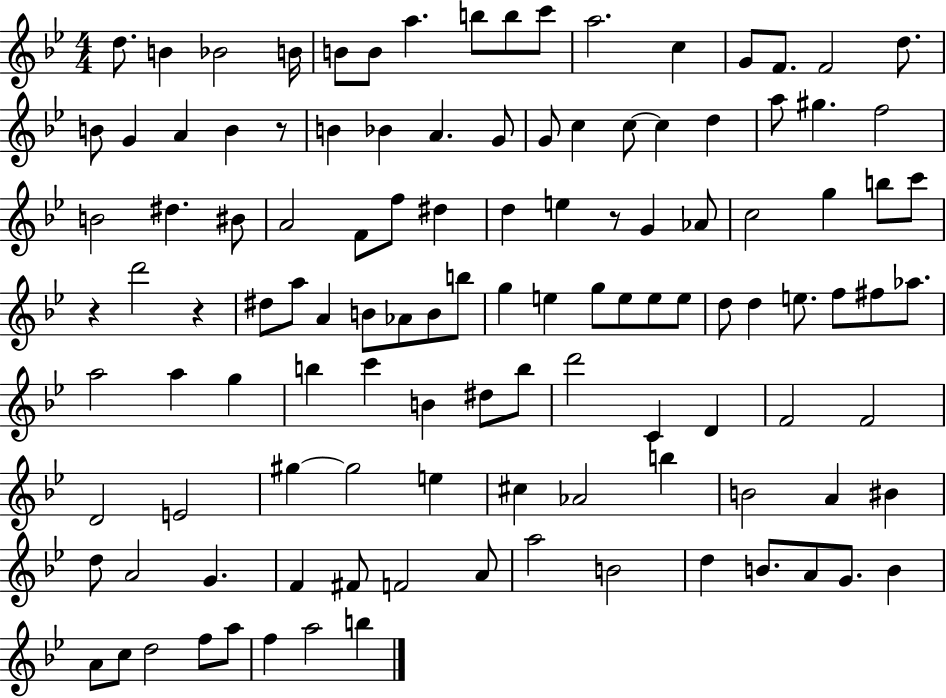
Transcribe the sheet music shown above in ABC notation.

X:1
T:
M:4/4
L:1/8
K:Bb
d3/2 =B2 _B4 =B/2 | =B =B a3 =b =b c' | a6 c2 | G F3/2 F4 d3/2 |
=B G2 A2 =B2 z | =B2 _B2 A3 G | G c2 c- c2 d2 | a ^g3 f4 |
=B4 ^d3 ^B | A4 F f ^d2 | d2 =e2 z G2 _A | c4 g2 =b c' |
z2 d'4 z2 | ^d a A2 =B _A =B =b | g2 =e2 g =e =e =e | d d2 =e3/2 f ^f _a3/2 |
a4 a2 g2 | =b2 c'2 =B2 ^d =b | d'4 C2 D2 | F4 F4 |
D4 =E4 | ^g2- ^g4 =e2 | ^c2 _A4 =b2 | =B4 A2 ^B2 |
d A4 G3 | F2 ^F =F4 A | a4 =B4 | d2 =B3/2 A G3/2 =B2 |
A c d4 f a | f2 a4 =b2 |]